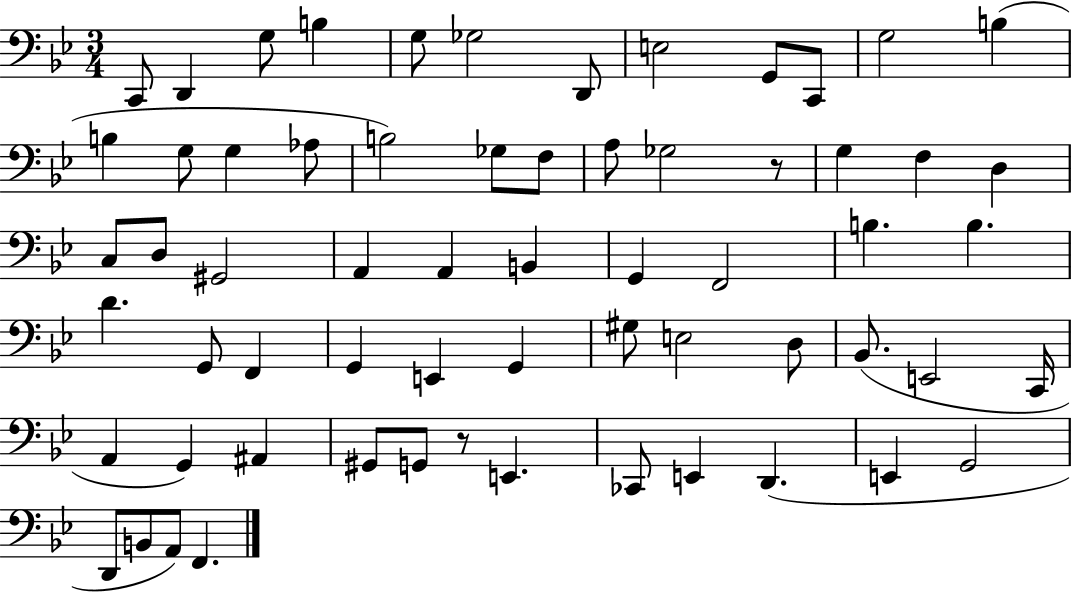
{
  \clef bass
  \numericTimeSignature
  \time 3/4
  \key bes \major
  c,8 d,4 g8 b4 | g8 ges2 d,8 | e2 g,8 c,8 | g2 b4( | \break b4 g8 g4 aes8 | b2) ges8 f8 | a8 ges2 r8 | g4 f4 d4 | \break c8 d8 gis,2 | a,4 a,4 b,4 | g,4 f,2 | b4. b4. | \break d'4. g,8 f,4 | g,4 e,4 g,4 | gis8 e2 d8 | bes,8.( e,2 c,16 | \break a,4 g,4) ais,4 | gis,8 g,8 r8 e,4. | ces,8 e,4 d,4.( | e,4 g,2 | \break d,8 b,8 a,8) f,4. | \bar "|."
}